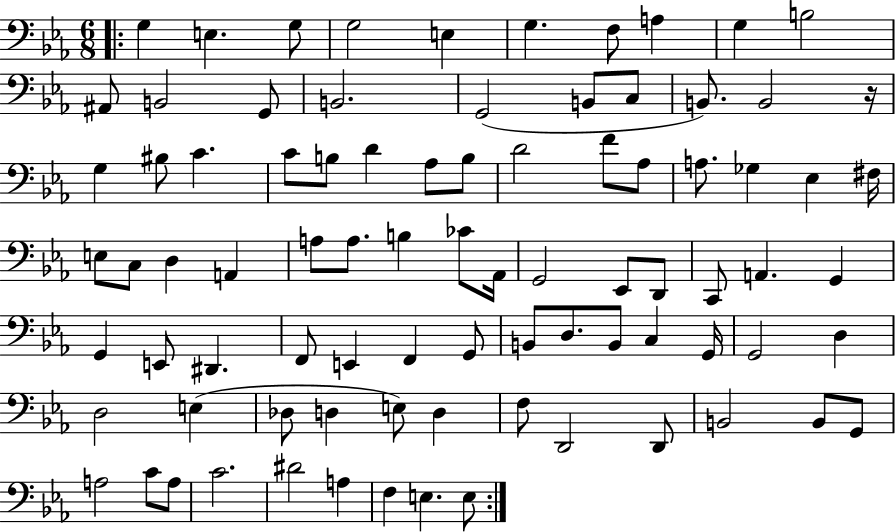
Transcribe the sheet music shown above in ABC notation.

X:1
T:
M:6/8
L:1/8
K:Eb clef=bass
|: G,2 =E,3 G, | G,4 =E,2 | G,3 F, =A,2 | G,2 =B,4 |
^A,, =B,,4 G,, | =B,,6 | (G,,4 =B,, C, | =B,,3/2) =B,,4 z/2 |
G,2 ^B, C3 | C =B, D2 A, =B, | D4 F A, | =A,3/2 _G,2 E,2 ^F,/2 |
=E, C, D,2 =A,,2 | =A, =A,3/2 =B,2 _C _A,,/2 | G,,4 E,, D,, | C,, =A,,3 G,,2 |
G,,2 =E,, ^D,,3 | F,, =E,,2 F,,2 G,, | =B,, D,3/2 =B,, C,2 G,,/2 | G,,4 D,2 |
D,4 (=E,2 | _D, =D,2 =E,) =D,2 | F, D,,4 D,, | =B,,4 =B,, G,, |
=A,4 C =A, | C6 | ^D4 =A,2 | F,2 =E,3 =E, :|